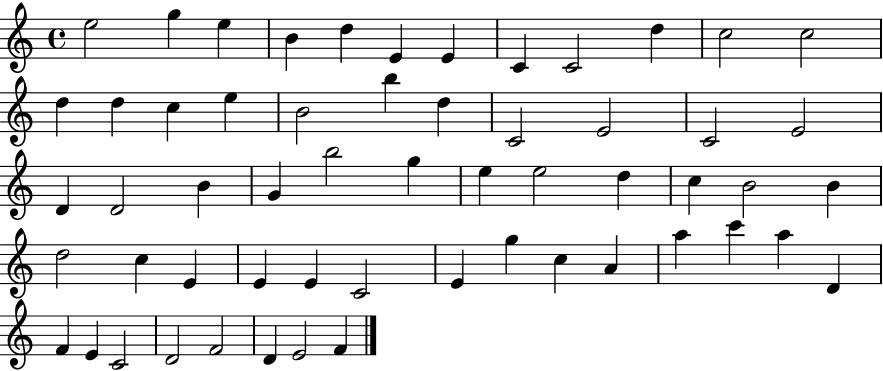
X:1
T:
M:C
L:1/8
K:C
e4 g2 e2 | B2 d2 E2 E2 | C2 C4 d2 | c4 c4 |
d2 d2 c2 e2 | B4 b2 d2 | C4 E4 | C4 E4 |
D2 D4 B2 | G2 b4 g2 | e2 e4 d2 | c2 B4 B2 |
d4 c2 E2 | E2 E2 C4 | E2 g2 c2 A2 | a2 c'2 a2 D2 |
F2 E2 C4 | D4 F4 | D2 E4 F2 |]